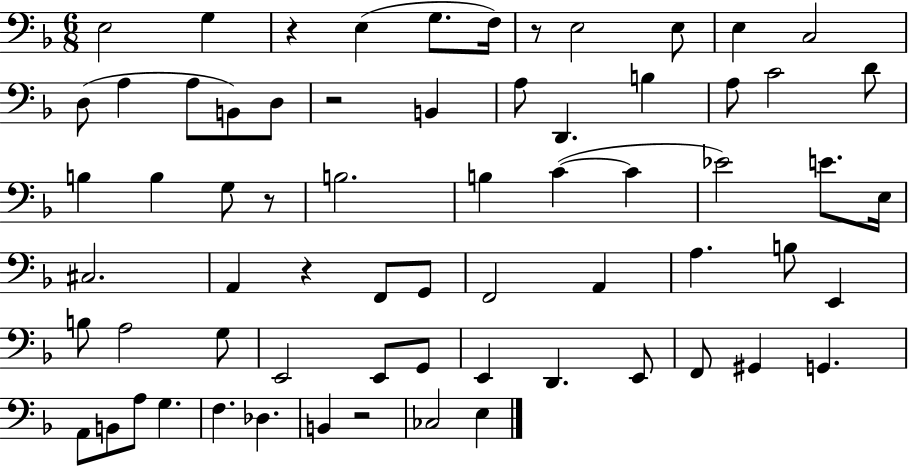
E3/h G3/q R/q E3/q G3/e. F3/s R/e E3/h E3/e E3/q C3/h D3/e A3/q A3/e B2/e D3/e R/h B2/q A3/e D2/q. B3/q A3/e C4/h D4/e B3/q B3/q G3/e R/e B3/h. B3/q C4/q C4/q Eb4/h E4/e. E3/s C#3/h. A2/q R/q F2/e G2/e F2/h A2/q A3/q. B3/e E2/q B3/e A3/h G3/e E2/h E2/e G2/e E2/q D2/q. E2/e F2/e G#2/q G2/q. A2/e B2/e A3/e G3/q. F3/q. Db3/q. B2/q R/h Cb3/h E3/q